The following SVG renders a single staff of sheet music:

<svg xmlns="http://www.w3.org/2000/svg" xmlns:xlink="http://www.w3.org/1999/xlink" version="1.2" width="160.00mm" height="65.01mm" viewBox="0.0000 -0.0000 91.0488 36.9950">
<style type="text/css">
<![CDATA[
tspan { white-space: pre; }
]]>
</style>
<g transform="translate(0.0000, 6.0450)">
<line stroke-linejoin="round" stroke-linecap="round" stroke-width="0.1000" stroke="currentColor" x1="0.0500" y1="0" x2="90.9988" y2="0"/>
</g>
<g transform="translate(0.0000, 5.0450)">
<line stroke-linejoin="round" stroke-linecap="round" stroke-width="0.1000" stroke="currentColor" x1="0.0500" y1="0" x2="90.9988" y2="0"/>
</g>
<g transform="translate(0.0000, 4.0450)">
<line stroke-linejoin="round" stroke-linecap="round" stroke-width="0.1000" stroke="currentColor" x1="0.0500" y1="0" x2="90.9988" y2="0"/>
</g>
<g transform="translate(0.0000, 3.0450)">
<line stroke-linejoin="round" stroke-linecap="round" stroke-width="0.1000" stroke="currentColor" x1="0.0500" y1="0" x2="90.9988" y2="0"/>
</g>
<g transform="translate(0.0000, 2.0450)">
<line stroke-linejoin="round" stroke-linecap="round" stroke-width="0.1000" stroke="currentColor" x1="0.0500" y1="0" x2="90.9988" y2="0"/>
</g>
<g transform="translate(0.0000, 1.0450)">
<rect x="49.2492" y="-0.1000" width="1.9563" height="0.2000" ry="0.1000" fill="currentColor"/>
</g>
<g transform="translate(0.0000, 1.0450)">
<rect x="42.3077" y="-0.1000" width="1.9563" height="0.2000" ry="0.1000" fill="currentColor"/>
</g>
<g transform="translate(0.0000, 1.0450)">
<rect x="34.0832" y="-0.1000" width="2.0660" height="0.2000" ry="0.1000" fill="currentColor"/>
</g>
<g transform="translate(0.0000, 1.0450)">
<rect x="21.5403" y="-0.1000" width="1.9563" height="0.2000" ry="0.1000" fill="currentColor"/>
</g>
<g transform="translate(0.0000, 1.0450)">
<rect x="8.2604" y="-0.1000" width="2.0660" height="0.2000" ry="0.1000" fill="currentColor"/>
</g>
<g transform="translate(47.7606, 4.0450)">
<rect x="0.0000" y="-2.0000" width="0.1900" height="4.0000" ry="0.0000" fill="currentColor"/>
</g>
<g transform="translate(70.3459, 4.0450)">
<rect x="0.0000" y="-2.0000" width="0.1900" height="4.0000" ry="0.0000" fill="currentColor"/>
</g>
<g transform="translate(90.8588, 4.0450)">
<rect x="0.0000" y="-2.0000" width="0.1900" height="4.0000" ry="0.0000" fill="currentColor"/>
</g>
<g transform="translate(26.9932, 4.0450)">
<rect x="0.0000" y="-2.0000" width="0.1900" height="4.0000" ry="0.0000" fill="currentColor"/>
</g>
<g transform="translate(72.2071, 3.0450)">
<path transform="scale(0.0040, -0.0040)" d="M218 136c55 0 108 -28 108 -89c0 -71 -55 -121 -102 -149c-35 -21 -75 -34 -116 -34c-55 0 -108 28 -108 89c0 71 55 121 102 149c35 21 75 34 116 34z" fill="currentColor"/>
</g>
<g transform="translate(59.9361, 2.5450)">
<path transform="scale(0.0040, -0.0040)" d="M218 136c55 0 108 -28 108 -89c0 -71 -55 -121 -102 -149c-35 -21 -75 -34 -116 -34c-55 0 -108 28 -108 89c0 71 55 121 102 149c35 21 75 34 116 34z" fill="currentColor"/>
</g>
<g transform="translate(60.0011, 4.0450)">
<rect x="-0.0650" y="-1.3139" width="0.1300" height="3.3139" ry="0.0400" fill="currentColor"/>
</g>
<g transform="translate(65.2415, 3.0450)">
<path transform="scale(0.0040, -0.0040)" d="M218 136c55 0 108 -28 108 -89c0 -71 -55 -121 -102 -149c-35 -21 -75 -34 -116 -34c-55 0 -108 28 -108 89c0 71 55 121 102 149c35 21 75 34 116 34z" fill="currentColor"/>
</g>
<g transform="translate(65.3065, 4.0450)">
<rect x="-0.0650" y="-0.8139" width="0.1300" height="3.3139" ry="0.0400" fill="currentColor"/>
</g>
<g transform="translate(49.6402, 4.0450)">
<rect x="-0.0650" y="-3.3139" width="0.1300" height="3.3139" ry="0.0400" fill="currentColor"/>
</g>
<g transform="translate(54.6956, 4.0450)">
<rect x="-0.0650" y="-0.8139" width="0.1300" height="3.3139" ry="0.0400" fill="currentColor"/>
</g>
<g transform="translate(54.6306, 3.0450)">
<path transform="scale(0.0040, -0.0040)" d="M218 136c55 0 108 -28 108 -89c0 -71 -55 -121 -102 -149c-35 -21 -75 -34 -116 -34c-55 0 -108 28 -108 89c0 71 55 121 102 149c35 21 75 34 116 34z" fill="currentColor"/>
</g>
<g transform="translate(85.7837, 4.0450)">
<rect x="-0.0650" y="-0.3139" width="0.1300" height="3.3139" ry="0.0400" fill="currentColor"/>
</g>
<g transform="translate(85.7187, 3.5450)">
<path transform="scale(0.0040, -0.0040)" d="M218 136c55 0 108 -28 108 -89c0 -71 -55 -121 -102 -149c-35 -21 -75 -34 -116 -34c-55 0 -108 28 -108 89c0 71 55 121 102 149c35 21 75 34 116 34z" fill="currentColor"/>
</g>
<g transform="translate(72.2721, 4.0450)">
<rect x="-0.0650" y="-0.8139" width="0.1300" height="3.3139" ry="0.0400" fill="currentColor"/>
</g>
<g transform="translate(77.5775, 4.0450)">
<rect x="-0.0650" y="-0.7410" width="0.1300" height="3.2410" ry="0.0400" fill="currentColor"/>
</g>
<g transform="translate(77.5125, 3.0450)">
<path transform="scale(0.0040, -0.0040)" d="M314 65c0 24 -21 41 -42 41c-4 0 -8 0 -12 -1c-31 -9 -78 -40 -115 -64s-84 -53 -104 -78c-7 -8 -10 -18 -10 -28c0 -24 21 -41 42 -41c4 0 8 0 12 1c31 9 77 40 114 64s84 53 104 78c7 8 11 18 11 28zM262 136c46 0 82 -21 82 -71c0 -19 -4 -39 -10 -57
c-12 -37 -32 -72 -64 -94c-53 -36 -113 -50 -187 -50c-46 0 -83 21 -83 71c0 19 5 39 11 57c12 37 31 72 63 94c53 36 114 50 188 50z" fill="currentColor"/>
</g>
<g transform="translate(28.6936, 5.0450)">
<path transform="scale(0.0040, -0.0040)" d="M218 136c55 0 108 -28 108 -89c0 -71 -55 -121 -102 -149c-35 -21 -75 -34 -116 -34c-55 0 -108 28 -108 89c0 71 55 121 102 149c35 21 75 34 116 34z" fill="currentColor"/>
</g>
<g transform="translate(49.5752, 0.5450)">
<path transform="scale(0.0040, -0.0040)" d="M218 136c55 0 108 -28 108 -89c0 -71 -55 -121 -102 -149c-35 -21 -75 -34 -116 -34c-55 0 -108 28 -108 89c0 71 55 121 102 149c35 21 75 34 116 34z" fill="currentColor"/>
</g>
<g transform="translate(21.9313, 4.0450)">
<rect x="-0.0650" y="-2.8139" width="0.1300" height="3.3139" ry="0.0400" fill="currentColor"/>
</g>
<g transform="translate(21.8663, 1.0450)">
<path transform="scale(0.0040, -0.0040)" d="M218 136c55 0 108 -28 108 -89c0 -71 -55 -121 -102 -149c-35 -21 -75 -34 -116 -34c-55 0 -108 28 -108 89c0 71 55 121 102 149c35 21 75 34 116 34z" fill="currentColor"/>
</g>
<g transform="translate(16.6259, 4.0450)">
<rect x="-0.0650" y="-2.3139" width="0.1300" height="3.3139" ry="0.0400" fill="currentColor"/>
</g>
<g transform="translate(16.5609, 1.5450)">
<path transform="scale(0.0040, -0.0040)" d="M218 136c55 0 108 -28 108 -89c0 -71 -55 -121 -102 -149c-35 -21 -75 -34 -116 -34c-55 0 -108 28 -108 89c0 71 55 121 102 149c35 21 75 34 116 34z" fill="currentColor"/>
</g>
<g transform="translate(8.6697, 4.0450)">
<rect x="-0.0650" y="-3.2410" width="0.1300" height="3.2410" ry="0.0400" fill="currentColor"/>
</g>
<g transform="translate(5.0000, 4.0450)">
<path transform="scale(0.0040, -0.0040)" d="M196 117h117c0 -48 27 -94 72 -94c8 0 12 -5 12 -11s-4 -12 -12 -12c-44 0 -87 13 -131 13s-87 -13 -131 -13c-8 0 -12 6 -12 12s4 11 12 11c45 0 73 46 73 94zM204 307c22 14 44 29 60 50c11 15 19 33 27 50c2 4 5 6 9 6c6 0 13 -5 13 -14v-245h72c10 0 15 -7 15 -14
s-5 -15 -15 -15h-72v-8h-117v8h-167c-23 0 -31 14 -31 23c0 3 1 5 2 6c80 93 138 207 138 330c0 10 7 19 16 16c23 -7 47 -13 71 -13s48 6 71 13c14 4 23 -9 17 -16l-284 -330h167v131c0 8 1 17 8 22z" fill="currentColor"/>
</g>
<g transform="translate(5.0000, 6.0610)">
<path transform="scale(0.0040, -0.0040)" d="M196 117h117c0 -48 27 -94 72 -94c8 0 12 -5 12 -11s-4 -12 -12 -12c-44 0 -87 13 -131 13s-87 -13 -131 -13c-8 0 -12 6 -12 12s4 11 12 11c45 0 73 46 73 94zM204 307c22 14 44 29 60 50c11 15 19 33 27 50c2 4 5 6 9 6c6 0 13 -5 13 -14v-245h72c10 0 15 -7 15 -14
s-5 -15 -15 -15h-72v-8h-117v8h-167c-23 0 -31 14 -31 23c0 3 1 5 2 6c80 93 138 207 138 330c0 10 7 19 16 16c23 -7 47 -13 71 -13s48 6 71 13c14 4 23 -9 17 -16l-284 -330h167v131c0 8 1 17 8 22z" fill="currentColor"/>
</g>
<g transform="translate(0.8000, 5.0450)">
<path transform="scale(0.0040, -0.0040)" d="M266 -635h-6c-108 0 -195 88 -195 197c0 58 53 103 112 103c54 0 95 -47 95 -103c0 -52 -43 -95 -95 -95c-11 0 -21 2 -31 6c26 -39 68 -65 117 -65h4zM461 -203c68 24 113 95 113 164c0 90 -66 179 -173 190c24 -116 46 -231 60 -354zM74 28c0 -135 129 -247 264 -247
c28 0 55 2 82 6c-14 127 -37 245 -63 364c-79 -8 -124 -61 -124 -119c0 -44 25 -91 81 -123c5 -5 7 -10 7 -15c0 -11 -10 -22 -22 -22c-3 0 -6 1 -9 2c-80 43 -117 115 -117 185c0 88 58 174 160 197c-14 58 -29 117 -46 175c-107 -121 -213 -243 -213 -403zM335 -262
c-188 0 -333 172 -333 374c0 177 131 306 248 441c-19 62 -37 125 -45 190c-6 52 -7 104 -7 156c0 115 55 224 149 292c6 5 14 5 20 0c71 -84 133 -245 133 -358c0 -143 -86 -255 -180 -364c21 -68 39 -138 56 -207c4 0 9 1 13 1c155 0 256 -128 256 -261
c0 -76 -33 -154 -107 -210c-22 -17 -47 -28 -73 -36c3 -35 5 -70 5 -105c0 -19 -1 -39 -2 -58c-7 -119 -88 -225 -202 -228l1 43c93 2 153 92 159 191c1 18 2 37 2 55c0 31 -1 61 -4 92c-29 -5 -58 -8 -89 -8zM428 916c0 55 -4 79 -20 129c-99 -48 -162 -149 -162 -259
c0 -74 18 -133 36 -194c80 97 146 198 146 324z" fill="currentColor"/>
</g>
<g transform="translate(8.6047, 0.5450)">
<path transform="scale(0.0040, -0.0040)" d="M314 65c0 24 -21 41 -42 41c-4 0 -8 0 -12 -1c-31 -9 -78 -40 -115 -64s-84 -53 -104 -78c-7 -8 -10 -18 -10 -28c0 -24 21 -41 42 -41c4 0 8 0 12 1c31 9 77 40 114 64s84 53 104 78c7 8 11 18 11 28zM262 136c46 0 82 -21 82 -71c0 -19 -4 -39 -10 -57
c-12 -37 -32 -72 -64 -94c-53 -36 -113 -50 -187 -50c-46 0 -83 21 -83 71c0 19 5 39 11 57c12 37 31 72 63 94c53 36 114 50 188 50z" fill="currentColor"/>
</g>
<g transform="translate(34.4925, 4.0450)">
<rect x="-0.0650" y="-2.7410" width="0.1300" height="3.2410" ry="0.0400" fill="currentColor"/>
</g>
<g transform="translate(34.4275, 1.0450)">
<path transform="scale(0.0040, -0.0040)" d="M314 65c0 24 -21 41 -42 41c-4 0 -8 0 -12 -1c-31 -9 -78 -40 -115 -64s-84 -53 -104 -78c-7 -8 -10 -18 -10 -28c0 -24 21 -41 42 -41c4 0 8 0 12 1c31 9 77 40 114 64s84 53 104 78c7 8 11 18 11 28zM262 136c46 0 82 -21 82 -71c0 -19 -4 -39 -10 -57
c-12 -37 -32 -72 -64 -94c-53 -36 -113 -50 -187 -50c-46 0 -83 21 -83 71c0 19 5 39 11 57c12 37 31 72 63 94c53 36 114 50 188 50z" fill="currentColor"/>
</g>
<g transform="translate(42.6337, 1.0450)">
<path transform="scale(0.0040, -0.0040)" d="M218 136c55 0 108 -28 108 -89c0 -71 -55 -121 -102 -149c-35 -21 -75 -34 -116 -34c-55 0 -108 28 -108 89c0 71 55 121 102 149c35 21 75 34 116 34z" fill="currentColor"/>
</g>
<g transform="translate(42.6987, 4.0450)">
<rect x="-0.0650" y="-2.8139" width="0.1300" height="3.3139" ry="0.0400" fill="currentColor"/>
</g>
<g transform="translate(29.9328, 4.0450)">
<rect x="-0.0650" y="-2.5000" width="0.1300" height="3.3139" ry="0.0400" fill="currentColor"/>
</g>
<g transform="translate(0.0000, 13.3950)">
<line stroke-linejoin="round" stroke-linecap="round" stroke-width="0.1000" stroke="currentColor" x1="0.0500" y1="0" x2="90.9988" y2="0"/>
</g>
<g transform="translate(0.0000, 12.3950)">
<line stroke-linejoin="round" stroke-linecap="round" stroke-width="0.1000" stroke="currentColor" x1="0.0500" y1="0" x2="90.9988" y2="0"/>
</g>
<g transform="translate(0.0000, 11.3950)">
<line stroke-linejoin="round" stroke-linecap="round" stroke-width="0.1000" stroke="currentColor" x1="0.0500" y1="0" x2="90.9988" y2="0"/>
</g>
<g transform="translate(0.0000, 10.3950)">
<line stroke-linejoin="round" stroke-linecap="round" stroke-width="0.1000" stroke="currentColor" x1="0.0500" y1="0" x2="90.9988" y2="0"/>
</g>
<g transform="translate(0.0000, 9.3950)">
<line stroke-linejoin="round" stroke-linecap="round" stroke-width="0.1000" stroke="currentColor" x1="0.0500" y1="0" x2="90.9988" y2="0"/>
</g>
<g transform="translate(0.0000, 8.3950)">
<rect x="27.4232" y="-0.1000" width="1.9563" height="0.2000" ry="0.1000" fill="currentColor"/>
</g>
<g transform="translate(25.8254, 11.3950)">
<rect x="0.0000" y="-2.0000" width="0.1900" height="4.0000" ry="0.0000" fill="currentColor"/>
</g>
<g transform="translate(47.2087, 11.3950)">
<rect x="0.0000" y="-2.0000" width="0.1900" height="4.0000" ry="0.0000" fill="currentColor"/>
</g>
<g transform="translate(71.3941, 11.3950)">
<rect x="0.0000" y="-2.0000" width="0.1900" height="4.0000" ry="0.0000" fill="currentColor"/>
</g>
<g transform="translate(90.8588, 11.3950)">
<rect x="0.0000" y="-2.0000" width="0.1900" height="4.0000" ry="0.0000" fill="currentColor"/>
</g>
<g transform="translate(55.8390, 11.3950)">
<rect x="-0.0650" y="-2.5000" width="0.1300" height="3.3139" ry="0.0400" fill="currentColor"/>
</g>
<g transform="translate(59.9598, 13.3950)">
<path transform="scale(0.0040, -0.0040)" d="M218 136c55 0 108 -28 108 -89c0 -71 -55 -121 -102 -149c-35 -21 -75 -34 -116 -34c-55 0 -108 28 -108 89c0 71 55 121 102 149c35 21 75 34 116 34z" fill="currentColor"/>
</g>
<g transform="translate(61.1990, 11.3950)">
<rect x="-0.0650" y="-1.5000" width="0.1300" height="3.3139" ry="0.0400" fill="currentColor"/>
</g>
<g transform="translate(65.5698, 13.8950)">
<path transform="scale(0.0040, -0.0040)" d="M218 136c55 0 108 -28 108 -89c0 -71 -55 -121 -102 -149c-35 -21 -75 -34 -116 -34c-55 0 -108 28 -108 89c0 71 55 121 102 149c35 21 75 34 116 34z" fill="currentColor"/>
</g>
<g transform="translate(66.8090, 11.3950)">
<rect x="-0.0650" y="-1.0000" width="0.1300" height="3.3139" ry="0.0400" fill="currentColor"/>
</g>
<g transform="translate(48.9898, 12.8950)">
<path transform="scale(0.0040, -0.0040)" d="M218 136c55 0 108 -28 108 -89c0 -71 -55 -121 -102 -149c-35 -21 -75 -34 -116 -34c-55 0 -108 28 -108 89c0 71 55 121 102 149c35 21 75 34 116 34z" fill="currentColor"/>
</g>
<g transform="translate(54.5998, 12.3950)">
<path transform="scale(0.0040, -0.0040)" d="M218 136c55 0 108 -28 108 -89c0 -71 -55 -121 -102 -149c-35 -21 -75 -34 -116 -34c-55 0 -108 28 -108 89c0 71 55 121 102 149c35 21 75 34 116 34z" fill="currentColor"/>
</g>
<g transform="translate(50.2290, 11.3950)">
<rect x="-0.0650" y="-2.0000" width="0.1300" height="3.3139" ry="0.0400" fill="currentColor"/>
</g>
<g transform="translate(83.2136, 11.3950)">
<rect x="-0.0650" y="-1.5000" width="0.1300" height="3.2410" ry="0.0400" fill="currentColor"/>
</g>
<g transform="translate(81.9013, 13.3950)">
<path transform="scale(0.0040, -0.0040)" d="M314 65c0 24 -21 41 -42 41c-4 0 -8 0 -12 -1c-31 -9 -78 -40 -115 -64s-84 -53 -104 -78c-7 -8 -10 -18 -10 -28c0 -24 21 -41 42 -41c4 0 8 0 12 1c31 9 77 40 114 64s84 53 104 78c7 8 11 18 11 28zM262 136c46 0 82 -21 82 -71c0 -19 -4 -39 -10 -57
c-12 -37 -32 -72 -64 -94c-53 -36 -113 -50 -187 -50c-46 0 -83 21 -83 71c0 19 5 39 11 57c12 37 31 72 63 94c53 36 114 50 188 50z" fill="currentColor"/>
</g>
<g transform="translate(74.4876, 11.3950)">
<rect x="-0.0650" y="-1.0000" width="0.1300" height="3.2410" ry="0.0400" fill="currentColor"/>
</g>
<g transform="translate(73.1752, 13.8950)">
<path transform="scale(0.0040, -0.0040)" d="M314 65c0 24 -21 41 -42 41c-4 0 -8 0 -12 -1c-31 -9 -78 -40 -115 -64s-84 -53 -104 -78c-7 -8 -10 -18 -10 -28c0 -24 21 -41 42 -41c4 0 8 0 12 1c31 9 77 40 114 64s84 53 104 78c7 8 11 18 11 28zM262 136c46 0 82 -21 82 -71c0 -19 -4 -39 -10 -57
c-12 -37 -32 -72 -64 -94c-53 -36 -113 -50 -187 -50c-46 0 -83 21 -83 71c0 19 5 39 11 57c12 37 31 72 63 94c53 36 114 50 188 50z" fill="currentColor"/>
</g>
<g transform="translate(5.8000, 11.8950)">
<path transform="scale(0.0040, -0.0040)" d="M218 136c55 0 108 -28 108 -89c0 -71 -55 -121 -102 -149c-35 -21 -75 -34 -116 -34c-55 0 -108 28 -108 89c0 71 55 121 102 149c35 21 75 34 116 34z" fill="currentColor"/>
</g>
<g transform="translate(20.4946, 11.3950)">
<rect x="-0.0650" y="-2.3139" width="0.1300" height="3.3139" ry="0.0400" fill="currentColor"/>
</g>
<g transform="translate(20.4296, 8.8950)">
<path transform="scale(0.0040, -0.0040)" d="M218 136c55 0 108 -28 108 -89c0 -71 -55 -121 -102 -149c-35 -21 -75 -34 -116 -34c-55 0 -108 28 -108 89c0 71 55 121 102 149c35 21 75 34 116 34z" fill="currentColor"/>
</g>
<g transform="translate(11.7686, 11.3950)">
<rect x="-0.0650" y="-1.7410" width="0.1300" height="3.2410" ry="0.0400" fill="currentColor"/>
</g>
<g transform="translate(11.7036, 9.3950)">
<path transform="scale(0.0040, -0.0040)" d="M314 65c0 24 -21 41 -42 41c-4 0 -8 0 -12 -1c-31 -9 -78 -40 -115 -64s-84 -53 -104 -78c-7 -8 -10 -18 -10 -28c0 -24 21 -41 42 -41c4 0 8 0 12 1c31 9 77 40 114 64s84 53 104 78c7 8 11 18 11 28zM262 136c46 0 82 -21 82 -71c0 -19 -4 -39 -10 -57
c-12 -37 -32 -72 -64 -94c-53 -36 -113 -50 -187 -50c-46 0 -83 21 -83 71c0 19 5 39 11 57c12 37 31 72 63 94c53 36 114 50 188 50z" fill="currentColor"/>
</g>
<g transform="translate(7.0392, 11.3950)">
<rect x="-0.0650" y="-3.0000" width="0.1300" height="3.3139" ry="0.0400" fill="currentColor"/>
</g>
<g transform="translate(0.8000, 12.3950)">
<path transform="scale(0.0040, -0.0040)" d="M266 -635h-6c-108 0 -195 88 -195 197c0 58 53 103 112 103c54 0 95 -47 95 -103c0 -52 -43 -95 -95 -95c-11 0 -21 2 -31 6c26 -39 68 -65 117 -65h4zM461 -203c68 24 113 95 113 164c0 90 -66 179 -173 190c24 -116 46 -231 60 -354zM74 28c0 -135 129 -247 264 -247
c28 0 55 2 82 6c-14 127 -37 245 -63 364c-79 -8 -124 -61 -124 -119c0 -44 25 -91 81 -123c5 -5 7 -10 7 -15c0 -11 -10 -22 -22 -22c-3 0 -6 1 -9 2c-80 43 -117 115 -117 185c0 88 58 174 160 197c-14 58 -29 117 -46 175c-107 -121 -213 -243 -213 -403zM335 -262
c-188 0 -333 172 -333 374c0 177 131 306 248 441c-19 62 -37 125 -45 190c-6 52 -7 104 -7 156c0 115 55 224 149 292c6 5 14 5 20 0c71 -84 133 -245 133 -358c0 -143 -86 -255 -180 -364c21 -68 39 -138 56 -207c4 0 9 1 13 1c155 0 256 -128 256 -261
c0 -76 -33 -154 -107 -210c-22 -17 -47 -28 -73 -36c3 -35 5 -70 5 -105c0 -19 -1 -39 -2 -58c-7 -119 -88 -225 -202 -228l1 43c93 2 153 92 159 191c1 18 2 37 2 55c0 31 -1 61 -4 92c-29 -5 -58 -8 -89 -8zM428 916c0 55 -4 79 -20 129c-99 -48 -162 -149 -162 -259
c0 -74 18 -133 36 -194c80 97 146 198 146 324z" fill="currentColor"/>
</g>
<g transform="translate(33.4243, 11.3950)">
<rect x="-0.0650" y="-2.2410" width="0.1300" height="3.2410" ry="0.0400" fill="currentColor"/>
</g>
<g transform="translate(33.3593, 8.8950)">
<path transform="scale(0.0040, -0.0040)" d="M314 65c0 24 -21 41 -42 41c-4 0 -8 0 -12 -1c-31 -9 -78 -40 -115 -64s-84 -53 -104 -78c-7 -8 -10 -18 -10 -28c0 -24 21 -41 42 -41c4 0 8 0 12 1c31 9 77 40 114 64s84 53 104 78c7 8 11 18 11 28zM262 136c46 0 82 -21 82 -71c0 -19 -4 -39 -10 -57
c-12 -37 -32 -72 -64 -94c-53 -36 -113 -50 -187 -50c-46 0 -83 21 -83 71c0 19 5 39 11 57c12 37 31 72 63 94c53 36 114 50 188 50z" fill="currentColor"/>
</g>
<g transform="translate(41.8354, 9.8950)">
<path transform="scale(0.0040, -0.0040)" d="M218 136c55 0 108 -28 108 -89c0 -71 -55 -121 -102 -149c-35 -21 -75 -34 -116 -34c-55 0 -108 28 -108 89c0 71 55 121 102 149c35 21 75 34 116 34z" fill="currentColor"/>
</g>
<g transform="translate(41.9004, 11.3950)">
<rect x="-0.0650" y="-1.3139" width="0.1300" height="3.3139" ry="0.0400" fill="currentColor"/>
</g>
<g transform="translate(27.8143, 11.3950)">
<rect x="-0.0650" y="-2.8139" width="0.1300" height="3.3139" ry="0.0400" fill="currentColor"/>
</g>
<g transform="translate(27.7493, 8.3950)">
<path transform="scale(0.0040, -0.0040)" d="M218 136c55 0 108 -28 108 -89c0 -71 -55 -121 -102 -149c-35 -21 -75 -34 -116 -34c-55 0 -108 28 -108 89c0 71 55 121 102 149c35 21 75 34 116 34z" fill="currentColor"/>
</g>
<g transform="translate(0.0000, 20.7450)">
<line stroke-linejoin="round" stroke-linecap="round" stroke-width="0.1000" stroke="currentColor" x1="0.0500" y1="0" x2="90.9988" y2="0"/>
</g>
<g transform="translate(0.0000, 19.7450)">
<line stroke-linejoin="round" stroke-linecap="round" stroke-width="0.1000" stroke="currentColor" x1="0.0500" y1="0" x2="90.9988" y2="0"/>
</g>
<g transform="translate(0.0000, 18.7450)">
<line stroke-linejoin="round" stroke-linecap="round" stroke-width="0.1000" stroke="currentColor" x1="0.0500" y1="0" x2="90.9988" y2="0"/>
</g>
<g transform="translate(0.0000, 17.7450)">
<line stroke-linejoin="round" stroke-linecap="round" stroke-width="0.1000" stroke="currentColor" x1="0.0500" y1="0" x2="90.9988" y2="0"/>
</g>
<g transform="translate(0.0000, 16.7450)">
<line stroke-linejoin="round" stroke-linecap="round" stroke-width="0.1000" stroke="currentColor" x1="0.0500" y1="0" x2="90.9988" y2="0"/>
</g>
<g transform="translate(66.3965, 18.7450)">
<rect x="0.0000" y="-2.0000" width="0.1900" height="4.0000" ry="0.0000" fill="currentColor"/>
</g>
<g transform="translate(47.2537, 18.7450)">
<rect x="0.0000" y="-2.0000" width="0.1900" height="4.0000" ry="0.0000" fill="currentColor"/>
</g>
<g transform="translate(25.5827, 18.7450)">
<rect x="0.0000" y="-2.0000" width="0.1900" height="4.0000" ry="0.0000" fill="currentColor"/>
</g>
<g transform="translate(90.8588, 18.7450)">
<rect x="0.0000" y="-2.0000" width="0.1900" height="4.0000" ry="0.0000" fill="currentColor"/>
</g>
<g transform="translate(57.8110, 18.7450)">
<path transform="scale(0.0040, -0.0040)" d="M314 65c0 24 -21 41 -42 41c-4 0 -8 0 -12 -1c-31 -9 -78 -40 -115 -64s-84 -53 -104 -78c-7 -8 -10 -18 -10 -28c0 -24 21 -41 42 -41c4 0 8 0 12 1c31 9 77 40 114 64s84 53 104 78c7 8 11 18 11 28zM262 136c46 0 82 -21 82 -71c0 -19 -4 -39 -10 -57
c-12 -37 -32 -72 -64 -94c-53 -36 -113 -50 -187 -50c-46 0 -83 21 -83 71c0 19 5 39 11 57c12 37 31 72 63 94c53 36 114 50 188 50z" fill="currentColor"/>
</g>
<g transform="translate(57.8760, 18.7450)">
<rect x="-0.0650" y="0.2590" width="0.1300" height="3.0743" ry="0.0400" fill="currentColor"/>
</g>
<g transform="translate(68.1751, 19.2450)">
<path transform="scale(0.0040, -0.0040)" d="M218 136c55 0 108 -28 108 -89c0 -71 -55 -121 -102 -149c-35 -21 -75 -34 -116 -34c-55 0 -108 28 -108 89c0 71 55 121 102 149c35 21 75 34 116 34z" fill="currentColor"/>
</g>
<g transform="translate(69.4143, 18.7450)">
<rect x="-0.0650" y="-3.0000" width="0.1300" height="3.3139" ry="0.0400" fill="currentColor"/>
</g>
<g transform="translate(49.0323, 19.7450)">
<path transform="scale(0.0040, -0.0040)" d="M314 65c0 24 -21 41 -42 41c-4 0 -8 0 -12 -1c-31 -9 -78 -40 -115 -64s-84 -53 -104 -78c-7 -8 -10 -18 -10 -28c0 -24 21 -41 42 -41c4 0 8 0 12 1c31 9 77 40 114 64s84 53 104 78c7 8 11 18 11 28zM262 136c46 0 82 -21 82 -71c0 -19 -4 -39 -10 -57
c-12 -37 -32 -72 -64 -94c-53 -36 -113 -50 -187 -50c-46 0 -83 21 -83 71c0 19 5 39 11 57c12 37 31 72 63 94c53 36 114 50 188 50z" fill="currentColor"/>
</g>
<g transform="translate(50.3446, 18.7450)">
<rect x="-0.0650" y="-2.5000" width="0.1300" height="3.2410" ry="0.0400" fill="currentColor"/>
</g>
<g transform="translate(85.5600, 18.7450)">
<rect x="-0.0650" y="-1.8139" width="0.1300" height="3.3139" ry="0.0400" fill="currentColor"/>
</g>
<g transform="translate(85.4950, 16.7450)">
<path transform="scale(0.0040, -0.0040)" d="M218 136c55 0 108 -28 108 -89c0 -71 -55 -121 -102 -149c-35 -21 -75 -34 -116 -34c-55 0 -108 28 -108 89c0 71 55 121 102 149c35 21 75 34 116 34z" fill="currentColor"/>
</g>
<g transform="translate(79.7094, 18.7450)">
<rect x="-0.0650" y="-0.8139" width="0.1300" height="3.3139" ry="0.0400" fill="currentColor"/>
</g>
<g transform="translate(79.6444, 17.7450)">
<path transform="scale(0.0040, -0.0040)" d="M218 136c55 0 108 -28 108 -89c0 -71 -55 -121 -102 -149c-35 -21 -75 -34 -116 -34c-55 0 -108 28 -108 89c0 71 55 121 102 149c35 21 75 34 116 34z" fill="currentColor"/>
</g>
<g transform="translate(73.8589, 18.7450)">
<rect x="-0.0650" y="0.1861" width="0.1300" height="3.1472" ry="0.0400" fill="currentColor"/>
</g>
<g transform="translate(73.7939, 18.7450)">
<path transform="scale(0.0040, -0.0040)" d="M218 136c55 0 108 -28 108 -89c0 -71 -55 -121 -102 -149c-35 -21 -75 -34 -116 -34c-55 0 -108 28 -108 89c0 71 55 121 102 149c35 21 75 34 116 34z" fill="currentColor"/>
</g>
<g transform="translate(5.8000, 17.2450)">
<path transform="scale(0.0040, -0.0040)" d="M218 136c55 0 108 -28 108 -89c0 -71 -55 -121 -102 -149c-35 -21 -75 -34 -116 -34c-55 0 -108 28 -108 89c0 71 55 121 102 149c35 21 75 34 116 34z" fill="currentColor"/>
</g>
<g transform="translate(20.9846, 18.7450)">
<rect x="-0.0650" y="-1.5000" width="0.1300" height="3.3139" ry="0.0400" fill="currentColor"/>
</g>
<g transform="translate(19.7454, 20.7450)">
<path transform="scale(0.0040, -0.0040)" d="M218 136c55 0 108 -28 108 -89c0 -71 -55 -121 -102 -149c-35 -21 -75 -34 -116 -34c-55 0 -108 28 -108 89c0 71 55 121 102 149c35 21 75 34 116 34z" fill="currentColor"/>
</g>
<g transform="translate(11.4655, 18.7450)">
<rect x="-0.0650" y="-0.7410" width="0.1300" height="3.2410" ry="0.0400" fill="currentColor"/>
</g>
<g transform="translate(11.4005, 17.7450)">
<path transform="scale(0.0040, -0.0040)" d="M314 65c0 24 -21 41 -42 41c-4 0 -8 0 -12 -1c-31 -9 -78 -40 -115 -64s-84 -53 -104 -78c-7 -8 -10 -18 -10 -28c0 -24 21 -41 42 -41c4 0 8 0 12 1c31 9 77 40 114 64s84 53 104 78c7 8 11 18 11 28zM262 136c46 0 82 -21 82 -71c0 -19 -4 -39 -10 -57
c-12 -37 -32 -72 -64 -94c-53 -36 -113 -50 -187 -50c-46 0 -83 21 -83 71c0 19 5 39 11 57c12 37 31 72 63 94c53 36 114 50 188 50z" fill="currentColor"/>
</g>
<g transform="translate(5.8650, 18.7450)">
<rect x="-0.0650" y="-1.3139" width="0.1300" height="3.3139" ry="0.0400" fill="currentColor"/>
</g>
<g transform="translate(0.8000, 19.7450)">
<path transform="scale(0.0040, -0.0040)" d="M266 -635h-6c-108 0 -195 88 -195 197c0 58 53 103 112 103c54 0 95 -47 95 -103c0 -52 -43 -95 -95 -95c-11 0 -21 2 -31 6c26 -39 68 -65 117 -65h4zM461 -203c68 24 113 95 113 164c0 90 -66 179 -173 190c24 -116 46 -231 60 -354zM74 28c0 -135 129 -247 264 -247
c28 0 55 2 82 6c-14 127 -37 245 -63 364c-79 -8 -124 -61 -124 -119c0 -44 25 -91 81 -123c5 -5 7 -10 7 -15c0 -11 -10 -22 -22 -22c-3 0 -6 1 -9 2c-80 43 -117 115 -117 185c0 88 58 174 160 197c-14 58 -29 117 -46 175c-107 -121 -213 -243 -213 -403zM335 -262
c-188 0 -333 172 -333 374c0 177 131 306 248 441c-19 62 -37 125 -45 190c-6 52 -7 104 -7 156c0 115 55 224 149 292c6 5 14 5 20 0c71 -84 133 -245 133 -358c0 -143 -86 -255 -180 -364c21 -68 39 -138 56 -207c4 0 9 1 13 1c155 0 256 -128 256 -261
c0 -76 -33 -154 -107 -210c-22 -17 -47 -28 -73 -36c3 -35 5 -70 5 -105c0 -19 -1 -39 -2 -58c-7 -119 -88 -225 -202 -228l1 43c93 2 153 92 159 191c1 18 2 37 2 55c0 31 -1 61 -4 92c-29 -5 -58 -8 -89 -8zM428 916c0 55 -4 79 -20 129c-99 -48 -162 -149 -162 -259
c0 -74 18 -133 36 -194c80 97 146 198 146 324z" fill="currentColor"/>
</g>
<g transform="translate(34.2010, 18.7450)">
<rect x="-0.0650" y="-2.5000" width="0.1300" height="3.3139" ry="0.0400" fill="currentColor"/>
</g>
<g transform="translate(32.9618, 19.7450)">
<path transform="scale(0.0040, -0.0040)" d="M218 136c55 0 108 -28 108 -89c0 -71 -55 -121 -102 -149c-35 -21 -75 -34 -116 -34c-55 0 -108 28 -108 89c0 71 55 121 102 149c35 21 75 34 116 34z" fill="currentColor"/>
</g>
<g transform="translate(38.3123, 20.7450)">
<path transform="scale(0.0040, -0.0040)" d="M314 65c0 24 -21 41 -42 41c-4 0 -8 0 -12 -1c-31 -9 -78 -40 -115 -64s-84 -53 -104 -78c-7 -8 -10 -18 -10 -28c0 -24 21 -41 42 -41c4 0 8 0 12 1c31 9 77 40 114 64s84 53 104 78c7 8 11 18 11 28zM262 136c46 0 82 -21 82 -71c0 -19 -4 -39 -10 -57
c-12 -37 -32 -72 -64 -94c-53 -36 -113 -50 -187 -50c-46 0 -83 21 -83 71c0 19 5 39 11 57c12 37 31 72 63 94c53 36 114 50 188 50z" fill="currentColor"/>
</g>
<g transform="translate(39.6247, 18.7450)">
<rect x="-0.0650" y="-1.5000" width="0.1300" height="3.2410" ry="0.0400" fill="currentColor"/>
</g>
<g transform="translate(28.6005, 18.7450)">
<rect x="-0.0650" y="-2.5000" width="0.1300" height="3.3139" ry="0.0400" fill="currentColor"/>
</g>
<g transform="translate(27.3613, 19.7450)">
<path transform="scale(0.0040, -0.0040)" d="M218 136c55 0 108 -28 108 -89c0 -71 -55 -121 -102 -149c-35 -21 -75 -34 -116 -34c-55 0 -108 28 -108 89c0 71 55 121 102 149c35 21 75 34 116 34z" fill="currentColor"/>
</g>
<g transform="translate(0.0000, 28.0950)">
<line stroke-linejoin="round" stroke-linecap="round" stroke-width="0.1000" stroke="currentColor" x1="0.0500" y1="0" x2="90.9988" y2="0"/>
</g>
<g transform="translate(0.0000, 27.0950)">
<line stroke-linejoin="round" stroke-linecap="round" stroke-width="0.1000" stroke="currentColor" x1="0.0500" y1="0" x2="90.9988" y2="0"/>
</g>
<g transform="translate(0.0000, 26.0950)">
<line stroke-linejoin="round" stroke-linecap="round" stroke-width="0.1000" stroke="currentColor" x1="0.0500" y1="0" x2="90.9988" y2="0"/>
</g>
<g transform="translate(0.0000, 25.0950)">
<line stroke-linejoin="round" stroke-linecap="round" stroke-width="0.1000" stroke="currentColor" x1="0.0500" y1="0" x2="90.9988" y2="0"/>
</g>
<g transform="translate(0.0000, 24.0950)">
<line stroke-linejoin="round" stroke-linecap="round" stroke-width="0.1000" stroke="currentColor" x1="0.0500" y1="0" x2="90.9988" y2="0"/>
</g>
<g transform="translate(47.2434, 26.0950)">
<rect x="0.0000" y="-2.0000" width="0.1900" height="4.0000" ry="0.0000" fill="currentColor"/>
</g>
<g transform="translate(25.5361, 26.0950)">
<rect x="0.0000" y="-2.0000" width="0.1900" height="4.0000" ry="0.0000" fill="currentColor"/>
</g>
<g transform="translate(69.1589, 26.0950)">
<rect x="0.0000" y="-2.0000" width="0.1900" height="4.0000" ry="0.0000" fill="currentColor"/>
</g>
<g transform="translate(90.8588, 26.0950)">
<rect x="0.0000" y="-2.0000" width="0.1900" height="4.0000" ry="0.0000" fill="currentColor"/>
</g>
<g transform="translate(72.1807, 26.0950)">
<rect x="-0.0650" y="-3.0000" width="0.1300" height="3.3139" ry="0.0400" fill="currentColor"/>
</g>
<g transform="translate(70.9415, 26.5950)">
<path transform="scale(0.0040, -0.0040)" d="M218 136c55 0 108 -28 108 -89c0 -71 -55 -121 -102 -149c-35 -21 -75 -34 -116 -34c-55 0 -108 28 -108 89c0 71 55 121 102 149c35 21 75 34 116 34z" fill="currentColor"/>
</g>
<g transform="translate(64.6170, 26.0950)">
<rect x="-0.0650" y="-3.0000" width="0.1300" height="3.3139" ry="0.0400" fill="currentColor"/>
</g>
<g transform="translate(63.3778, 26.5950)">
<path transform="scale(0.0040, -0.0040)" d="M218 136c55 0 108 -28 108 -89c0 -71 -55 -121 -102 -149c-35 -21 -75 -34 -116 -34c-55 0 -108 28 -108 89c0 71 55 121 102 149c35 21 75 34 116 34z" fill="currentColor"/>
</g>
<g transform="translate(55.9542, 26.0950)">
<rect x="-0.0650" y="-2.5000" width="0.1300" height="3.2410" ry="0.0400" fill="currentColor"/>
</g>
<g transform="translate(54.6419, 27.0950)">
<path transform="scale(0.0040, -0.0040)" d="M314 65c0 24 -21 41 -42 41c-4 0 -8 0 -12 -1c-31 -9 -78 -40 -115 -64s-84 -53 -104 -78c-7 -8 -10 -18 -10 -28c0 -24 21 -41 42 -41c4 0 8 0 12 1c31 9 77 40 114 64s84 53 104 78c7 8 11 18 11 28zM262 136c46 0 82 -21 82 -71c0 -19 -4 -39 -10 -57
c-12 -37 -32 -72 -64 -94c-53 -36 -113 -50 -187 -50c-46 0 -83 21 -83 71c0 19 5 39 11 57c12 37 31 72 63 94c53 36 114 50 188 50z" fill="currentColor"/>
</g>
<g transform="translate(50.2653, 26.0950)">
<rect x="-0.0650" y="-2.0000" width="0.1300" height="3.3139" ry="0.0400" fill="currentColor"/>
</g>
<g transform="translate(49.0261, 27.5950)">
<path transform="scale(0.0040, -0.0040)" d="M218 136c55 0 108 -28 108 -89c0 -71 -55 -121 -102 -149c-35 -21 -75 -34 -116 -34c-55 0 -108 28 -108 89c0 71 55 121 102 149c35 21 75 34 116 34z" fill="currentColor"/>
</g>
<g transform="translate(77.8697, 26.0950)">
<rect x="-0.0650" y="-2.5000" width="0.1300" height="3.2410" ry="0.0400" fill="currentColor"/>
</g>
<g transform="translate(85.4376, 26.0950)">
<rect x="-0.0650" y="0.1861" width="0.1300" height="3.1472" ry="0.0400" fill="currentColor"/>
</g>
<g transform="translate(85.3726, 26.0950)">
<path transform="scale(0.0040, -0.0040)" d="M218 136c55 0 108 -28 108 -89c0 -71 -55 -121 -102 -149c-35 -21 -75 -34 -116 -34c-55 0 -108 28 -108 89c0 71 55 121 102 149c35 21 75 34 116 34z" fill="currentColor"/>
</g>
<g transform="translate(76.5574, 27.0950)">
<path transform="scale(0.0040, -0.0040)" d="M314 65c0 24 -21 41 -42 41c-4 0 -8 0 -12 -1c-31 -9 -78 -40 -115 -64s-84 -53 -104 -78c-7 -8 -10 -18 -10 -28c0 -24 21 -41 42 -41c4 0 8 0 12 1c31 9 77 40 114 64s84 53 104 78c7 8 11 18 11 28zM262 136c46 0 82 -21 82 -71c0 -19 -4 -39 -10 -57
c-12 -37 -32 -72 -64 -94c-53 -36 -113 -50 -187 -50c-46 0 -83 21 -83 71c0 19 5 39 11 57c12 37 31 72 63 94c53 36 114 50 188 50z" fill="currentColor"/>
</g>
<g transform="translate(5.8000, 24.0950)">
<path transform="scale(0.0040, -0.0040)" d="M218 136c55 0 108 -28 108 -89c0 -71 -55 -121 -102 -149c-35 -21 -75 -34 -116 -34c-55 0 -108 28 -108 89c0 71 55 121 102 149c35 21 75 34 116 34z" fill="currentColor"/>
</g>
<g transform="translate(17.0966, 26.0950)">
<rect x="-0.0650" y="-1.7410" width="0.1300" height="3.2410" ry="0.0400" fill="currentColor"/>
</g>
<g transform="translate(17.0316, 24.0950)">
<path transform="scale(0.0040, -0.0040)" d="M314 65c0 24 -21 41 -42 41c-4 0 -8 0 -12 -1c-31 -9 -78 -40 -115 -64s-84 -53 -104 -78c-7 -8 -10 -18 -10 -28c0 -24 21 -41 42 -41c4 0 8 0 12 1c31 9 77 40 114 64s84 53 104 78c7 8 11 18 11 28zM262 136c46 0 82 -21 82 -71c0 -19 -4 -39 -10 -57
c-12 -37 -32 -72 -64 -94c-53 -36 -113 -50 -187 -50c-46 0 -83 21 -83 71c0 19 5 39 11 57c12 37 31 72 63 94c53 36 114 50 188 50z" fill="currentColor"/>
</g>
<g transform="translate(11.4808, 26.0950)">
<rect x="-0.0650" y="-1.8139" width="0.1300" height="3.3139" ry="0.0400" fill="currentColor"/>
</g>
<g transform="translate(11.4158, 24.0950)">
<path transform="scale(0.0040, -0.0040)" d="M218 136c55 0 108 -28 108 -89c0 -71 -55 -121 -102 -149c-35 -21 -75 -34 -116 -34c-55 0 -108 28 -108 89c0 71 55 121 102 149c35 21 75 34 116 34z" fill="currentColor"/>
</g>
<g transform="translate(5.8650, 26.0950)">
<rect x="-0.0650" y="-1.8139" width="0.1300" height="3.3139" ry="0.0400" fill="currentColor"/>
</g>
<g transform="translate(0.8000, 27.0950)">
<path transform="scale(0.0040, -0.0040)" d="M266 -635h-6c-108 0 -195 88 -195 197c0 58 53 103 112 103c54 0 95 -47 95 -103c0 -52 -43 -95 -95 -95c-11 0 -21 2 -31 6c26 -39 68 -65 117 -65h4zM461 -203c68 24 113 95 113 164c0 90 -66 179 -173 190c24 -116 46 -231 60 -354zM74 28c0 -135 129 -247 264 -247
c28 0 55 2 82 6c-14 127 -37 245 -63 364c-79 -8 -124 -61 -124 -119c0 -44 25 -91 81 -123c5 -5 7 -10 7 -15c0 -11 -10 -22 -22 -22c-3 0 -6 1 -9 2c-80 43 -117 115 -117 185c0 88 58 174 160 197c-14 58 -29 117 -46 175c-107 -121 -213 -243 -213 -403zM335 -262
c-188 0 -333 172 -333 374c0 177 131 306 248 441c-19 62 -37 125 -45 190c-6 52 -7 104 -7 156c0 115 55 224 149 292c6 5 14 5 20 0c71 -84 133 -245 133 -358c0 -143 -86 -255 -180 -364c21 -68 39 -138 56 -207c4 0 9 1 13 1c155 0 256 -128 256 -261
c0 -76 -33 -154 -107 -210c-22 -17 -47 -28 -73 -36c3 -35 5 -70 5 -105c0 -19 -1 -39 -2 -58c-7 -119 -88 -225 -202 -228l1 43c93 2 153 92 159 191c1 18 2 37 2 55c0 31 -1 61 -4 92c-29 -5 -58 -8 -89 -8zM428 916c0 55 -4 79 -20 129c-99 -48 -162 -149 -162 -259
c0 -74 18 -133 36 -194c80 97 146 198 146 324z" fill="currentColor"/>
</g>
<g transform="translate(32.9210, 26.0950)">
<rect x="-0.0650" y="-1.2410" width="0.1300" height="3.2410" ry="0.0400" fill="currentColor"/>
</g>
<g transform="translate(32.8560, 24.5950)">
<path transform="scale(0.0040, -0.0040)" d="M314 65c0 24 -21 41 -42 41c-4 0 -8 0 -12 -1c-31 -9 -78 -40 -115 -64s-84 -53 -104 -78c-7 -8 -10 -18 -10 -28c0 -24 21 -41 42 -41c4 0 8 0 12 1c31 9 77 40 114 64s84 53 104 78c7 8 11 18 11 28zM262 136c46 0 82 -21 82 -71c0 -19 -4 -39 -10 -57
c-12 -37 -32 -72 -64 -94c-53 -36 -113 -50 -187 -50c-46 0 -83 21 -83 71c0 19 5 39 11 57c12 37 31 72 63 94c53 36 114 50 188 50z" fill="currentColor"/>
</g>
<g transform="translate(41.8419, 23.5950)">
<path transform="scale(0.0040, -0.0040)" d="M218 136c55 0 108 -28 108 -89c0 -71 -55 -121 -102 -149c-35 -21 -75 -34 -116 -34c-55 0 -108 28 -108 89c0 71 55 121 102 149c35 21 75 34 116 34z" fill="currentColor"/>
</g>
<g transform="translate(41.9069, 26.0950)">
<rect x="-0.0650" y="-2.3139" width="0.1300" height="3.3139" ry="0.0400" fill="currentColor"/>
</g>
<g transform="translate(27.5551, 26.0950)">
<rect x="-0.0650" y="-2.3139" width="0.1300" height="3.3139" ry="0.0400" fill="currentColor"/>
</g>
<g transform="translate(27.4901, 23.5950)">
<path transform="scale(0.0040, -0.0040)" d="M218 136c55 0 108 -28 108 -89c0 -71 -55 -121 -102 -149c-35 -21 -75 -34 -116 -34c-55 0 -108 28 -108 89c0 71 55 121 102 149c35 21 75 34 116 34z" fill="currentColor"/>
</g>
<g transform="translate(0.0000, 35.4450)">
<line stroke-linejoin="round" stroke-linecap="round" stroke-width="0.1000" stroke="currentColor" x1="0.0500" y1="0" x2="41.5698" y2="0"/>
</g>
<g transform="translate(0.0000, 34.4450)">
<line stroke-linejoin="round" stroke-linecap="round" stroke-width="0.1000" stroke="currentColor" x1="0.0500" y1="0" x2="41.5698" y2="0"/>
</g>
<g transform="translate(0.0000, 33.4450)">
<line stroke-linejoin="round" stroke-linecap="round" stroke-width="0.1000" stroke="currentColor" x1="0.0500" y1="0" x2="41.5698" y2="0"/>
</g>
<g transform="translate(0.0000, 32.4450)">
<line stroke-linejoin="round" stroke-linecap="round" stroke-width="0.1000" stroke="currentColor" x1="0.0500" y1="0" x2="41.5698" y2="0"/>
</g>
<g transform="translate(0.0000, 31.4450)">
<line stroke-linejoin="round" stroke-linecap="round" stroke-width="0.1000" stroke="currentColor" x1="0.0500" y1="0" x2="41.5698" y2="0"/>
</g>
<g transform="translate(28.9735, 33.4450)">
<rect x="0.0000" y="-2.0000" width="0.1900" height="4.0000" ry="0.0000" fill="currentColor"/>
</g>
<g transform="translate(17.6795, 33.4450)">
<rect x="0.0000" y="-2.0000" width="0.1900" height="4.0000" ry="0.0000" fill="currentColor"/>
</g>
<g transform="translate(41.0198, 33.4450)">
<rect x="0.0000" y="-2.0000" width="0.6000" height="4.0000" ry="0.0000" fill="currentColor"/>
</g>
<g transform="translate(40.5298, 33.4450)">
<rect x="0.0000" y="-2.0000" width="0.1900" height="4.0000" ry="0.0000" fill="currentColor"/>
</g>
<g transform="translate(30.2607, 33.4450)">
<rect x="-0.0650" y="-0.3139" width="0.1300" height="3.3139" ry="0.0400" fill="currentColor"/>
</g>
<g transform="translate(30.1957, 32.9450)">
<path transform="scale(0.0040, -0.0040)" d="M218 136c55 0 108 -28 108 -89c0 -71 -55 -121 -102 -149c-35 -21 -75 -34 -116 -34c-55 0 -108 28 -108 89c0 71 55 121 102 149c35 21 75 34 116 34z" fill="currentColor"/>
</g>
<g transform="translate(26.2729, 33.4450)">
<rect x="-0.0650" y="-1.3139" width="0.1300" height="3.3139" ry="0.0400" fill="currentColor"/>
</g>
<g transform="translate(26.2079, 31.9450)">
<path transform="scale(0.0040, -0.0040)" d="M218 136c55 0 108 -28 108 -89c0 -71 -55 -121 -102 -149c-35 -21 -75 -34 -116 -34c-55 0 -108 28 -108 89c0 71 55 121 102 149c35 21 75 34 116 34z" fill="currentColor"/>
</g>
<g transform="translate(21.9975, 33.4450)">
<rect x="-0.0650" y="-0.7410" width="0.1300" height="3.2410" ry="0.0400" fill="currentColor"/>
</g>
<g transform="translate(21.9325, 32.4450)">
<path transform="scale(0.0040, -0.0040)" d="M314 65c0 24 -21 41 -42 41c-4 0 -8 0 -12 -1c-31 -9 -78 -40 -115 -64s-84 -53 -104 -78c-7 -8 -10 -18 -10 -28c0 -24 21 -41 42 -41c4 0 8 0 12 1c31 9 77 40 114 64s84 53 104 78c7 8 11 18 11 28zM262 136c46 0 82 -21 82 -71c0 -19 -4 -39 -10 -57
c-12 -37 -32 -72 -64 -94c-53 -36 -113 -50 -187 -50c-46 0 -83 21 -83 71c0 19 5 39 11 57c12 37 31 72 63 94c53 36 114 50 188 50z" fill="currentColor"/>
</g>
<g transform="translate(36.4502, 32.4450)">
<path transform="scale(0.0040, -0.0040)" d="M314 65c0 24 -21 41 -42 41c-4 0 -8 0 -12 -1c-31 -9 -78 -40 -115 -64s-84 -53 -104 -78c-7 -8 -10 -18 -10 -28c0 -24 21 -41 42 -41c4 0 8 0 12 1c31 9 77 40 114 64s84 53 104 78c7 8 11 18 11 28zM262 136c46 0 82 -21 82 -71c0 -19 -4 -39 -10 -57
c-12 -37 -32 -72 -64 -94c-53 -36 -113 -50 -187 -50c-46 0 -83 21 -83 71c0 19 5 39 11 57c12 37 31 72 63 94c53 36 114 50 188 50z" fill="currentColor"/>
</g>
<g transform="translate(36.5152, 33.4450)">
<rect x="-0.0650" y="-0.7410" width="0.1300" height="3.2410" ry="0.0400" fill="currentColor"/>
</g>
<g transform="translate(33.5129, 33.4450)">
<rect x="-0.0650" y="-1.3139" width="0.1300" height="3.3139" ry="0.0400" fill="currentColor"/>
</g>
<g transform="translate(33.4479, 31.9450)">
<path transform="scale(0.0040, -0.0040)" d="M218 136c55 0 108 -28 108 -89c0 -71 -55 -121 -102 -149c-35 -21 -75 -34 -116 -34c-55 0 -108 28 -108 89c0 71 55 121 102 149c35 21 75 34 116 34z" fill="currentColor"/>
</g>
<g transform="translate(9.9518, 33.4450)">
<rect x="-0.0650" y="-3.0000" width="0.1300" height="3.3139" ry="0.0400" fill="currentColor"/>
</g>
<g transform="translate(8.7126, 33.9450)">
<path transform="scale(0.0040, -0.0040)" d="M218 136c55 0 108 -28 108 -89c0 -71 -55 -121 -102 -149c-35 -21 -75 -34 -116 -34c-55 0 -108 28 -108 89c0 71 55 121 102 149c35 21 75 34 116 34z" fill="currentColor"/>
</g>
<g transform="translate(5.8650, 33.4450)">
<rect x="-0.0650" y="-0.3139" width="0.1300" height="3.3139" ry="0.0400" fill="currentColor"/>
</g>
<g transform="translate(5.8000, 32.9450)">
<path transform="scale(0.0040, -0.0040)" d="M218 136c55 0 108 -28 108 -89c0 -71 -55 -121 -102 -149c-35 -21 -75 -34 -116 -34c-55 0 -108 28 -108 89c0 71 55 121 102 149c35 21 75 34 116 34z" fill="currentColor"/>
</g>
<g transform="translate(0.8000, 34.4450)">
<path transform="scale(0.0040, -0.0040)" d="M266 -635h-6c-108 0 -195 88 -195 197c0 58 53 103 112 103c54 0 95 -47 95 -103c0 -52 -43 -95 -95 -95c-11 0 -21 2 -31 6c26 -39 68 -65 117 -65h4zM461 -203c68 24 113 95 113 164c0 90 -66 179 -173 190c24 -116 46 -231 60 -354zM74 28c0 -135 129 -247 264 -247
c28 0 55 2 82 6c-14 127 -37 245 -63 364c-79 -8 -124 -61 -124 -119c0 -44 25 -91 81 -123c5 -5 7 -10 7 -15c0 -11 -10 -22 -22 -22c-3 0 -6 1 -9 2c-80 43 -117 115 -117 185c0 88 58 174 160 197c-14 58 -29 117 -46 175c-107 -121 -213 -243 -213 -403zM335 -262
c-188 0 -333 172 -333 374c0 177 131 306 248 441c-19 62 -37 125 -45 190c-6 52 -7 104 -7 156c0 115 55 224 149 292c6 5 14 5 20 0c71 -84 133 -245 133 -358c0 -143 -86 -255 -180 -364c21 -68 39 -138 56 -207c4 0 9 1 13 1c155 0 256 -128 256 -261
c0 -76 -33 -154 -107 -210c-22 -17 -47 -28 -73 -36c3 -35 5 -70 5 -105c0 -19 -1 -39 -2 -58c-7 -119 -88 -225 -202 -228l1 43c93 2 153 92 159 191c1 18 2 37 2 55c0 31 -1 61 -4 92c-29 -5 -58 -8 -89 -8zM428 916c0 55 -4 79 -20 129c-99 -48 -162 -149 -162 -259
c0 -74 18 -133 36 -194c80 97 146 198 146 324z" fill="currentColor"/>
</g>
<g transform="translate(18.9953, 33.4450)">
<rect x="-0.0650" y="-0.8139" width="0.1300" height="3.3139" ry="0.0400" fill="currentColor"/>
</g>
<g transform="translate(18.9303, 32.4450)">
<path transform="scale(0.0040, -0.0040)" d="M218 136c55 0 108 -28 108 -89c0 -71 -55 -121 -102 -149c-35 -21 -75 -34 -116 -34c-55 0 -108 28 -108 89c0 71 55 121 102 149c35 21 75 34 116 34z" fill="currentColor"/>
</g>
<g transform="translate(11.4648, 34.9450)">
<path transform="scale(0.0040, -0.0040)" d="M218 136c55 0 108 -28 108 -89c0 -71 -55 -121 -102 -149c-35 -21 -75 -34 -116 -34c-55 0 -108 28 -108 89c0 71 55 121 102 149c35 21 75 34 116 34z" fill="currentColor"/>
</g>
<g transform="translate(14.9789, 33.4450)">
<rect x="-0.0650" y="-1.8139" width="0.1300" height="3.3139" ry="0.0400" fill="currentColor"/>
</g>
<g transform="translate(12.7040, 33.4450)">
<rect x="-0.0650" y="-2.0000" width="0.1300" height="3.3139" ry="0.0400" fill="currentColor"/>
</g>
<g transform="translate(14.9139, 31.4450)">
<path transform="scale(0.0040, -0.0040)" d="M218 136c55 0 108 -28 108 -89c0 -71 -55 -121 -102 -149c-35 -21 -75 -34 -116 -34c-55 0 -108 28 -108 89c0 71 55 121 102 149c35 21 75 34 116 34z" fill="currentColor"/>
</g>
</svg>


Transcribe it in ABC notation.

X:1
T:
M:4/4
L:1/8
K:C
b4 g2 a2 | G2 a4 a2 | b2 d2 e2 d2 | d2 d4 c2 |
A2 f4 g2 | a2 g4 e2 | F2 G2 E2 D2 | D4 E4 |
e2 d4 E2 | G2 G2 E4 | G4 B4 | A2 B2 d2 f2 |
f2 f2 f4 | g2 e4 g2 | F2 G4 A2 | A2 G4 B2 |
c2 A2 F2 f2 | d2 d4 e2 | c2 e2 d4 |]